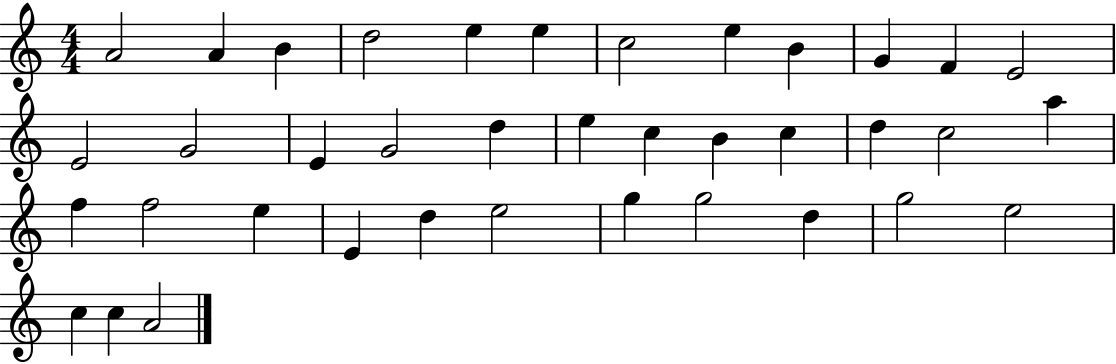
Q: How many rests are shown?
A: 0